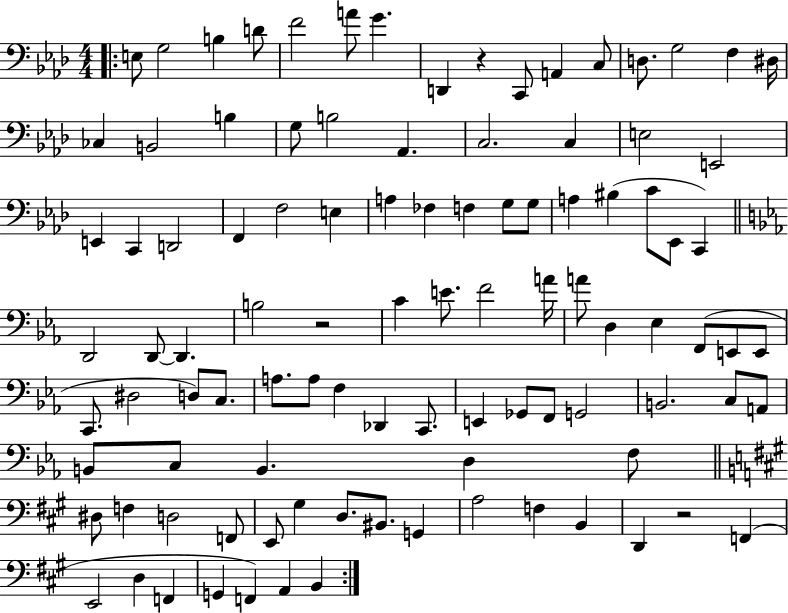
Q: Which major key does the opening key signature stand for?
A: Ab major